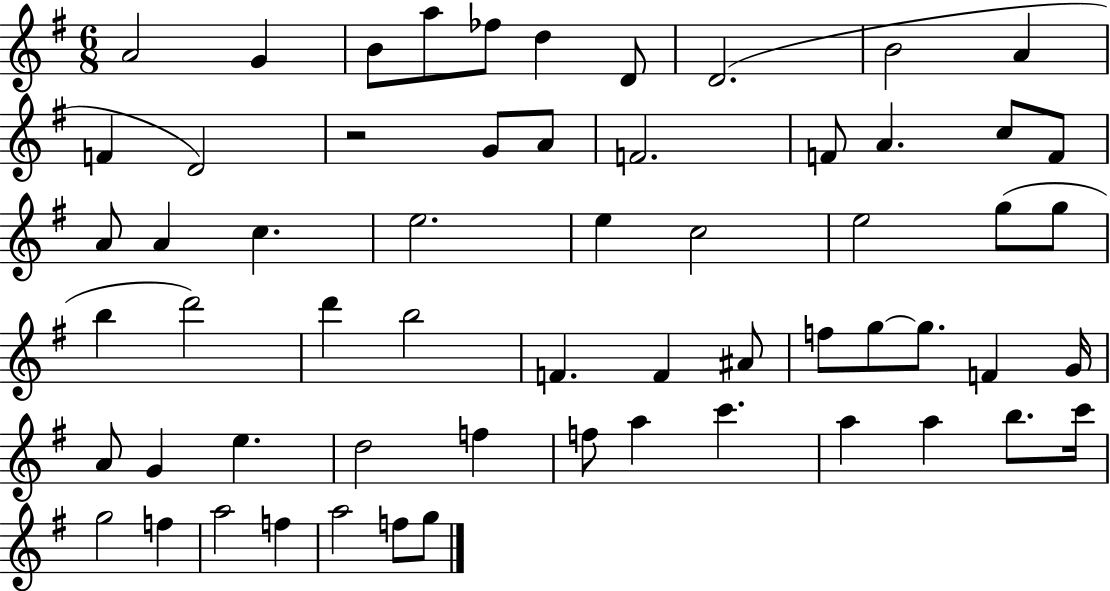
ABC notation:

X:1
T:
M:6/8
L:1/8
K:G
A4 G2 | B a _f d2 D | (D6 | B4 A2 |
=F2 D4) | z4 G A | =F6 | =F A3 c =F |
A A2 c3 | e6 | e2 c4 | e4 (g g |
b2 d'4) | d'2 b4 | =F3 =F2 ^A | =f g- g3/2 =F2 G/2 |
A G2 e3 | d4 =f2 | =f a2 c'3 | a2 a2 b3/2 c'/2 |
g4 =f2 | a4 =f2 | a4 =f g |]